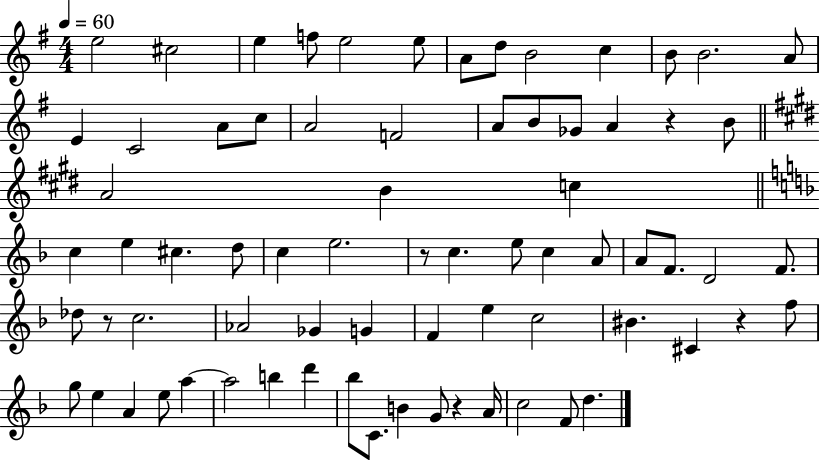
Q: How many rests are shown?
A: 5